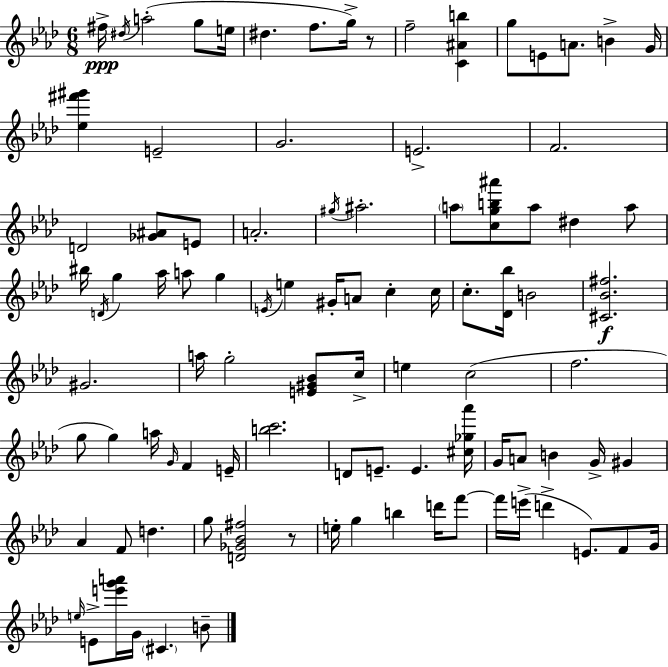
{
  \clef treble
  \numericTimeSignature
  \time 6/8
  \key aes \major
  fis''16->\ppp \acciaccatura { dis''16 } a''2-.( g''8 e''16 | dis''4. f''8. g''16->) r8 | f''2-- <c' ais' b''>4 | g''8 e'8 a'8. b'4-> g'16 | \break <ees'' fis''' gis'''>4 e'2-- | g'2. | e'2.-> | f'2. | \break d'2 <ges' ais'>8 e'8 | a'2.-. | \acciaccatura { gis''16 } ais''2.-. | \parenthesize a''8 <c'' g'' b'' ais'''>8 a''8 dis''4 a''8 | \break bis''16 \acciaccatura { d'16 } g''4 aes''16 a''8 g''4 | \acciaccatura { e'16 } e''4 gis'16-. a'8 c''4-. c''16 | c''8.-. <des' bes''>16 b'2 | <cis' bes' fis''>2.\f | \break gis'2. | a''16 g''2-. <e' gis' bes'>8 c''16-> | e''4 c''2( | f''2. | \break g''8 g''4) a''16 \grace { g'16 } f'4 e'16-- | <b'' c'''>2. | d'8 e'8.-- e'4. <cis'' ges'' aes'''>16 | g'16 a'8 b'4 g'16-> gis'4 | \break aes'4 f'8 d''4. | g''8 <d' ges' bes' fis''>2 r8 | e''16-. g''4 b''4 d'''16 f'''8~ | f'''16 e'''16->( d'''4-> e'8.) f'8 g'16 | \break \grace { e''16 } e'8-> <e''' g''' a'''>16 g'16 \parenthesize cis'4. b'8-- | \bar "|."
}